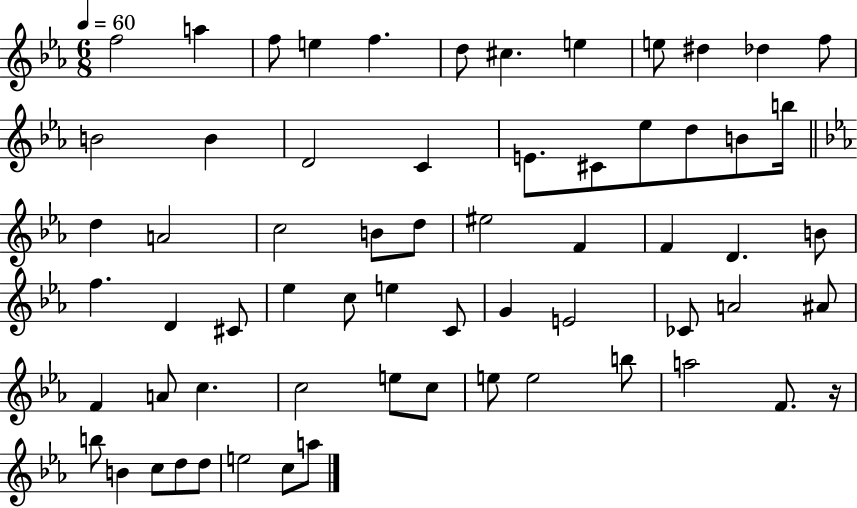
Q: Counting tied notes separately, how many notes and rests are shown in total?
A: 64